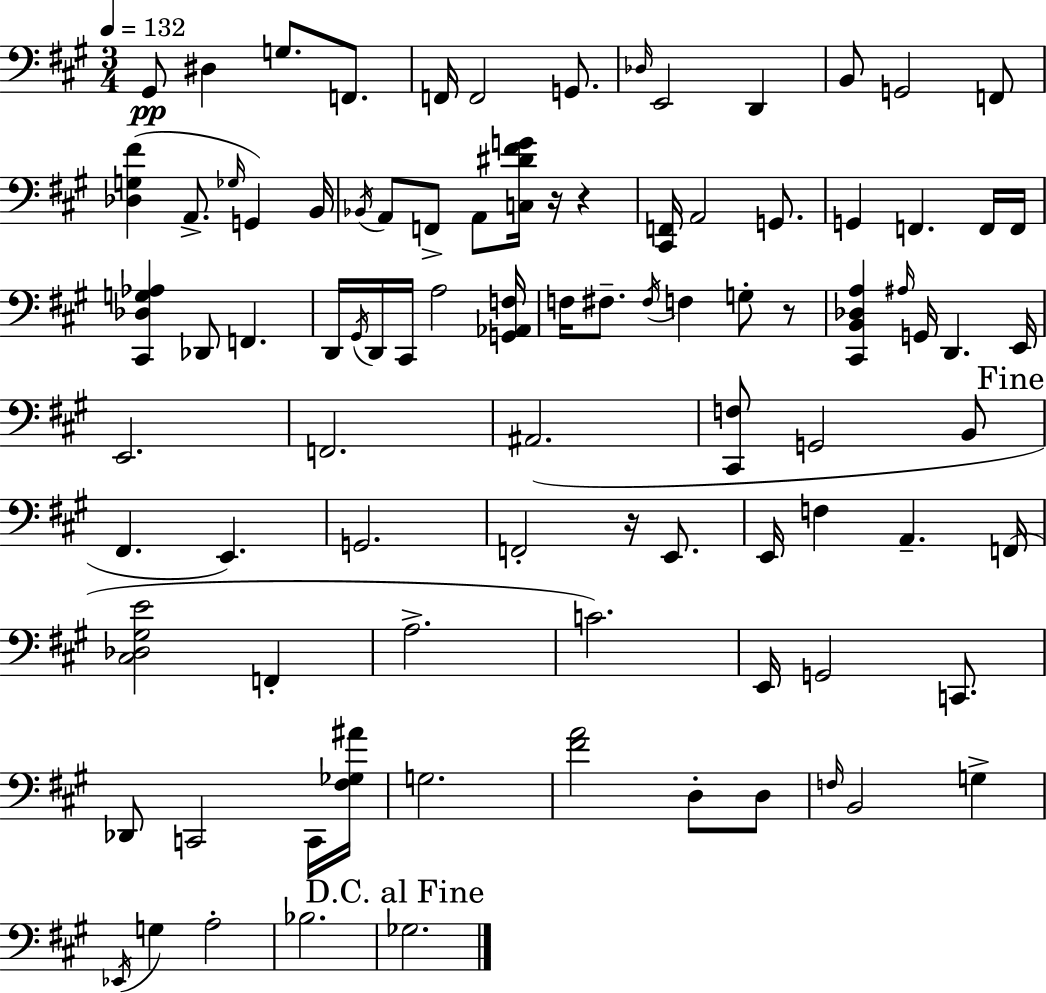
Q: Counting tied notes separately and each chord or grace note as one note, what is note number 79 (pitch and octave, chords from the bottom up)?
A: D3